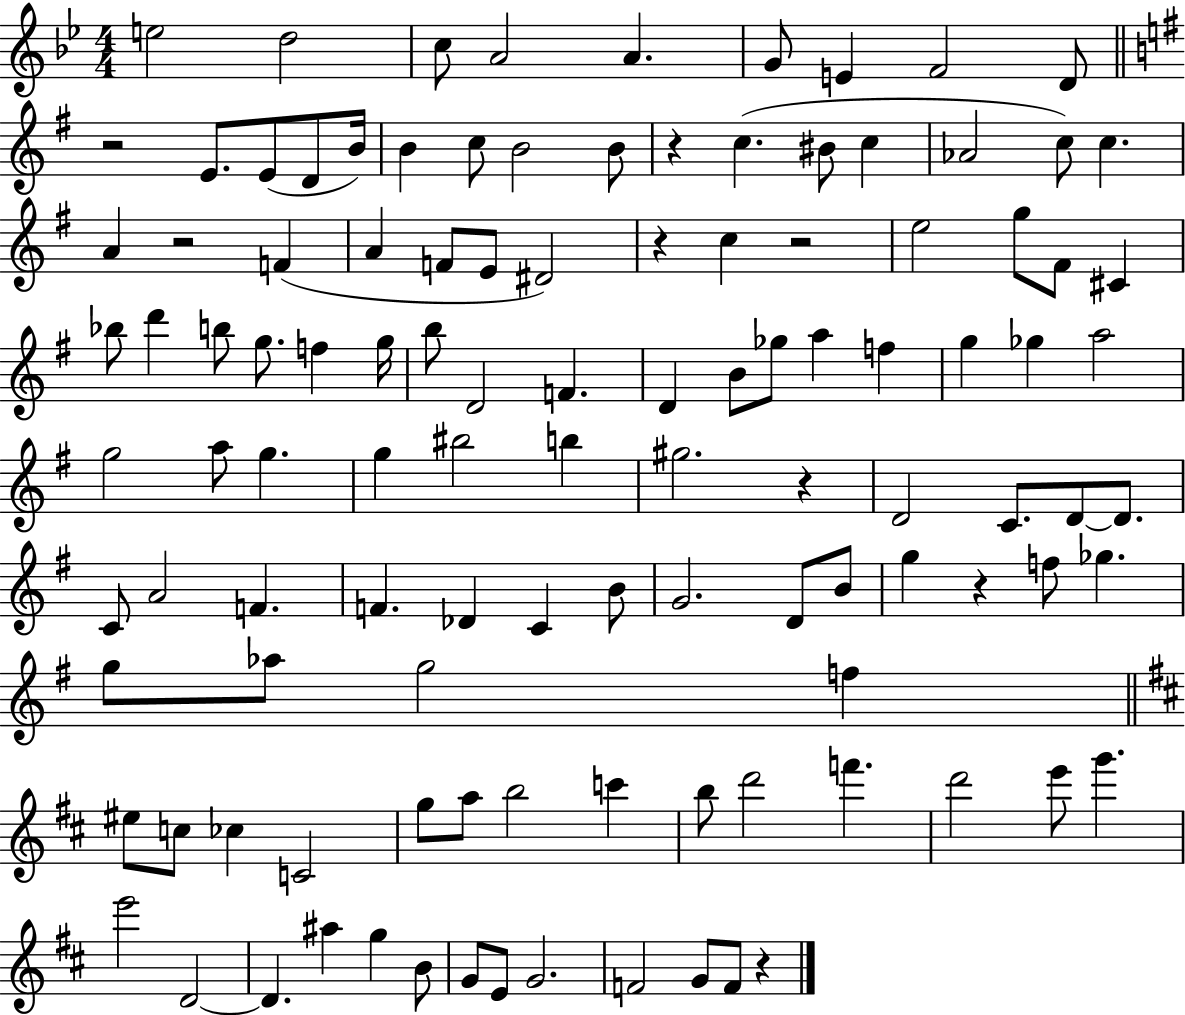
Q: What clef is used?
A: treble